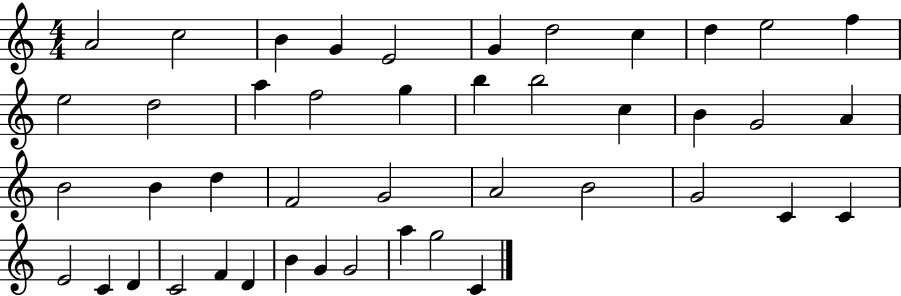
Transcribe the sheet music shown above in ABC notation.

X:1
T:
M:4/4
L:1/8
K:C
A4 c4 | B2 G2 E4 | G2 d4 c2 | d2 e4 f2 |
e4 d4 | a2 f4 g2 | b2 b4 c2 | B2 G4 A2 |
B4 B2 d2 | F4 G4 | A4 B4 | G4 C2 C2 |
E4 C2 D2 | C4 F2 D2 | B2 G2 G4 | a2 g4 C2 |]